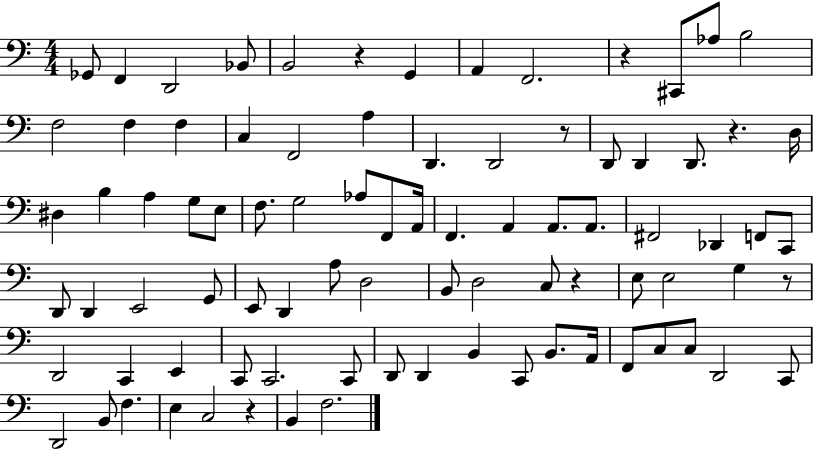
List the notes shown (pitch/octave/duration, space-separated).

Gb2/e F2/q D2/h Bb2/e B2/h R/q G2/q A2/q F2/h. R/q C#2/e Ab3/e B3/h F3/h F3/q F3/q C3/q F2/h A3/q D2/q. D2/h R/e D2/e D2/q D2/e. R/q. D3/s D#3/q B3/q A3/q G3/e E3/e F3/e. G3/h Ab3/e F2/e A2/s F2/q. A2/q A2/e. A2/e. F#2/h Db2/q F2/e C2/e D2/e D2/q E2/h G2/e E2/e D2/q A3/e D3/h B2/e D3/h C3/e R/q E3/e E3/h G3/q R/e D2/h C2/q E2/q C2/e C2/h. C2/e D2/e D2/q B2/q C2/e B2/e. A2/s F2/e C3/e C3/e D2/h C2/e D2/h B2/e F3/q. E3/q C3/h R/q B2/q F3/h.